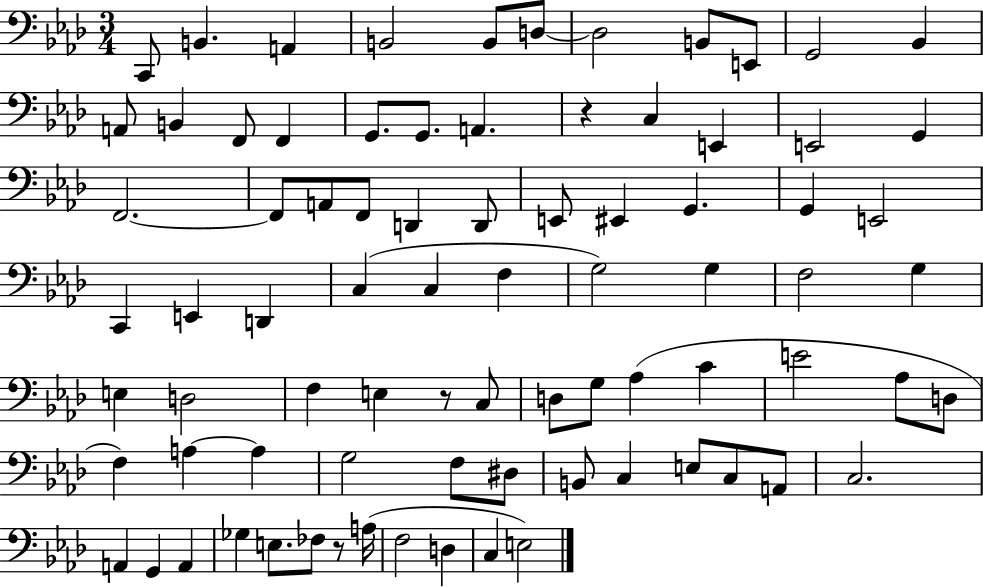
C2/e B2/q. A2/q B2/h B2/e D3/e D3/h B2/e E2/e G2/h Bb2/q A2/e B2/q F2/e F2/q G2/e. G2/e. A2/q. R/q C3/q E2/q E2/h G2/q F2/h. F2/e A2/e F2/e D2/q D2/e E2/e E#2/q G2/q. G2/q E2/h C2/q E2/q D2/q C3/q C3/q F3/q G3/h G3/q F3/h G3/q E3/q D3/h F3/q E3/q R/e C3/e D3/e G3/e Ab3/q C4/q E4/h Ab3/e D3/e F3/q A3/q A3/q G3/h F3/e D#3/e B2/e C3/q E3/e C3/e A2/e C3/h. A2/q G2/q A2/q Gb3/q E3/e. Fb3/e R/e A3/s F3/h D3/q C3/q E3/h